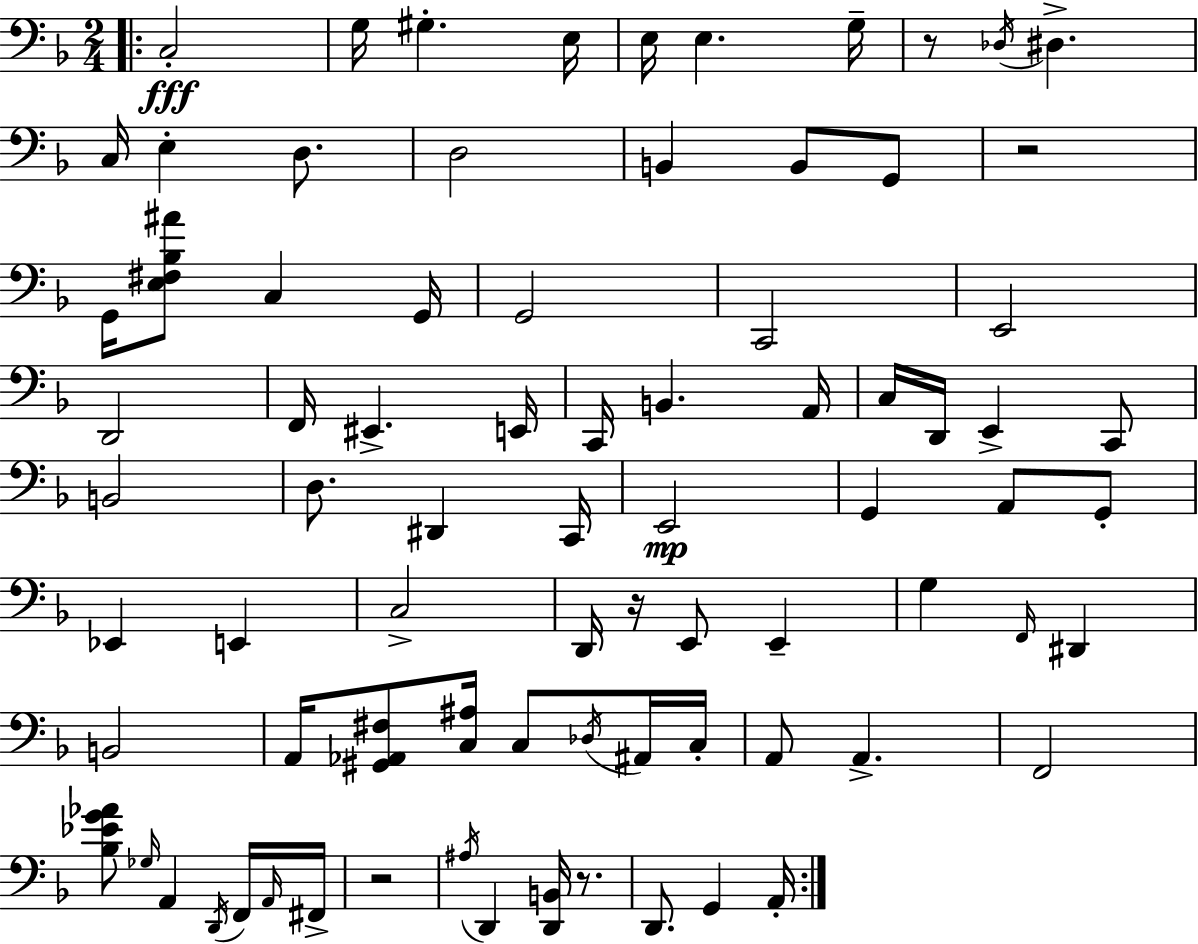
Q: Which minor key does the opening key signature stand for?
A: D minor